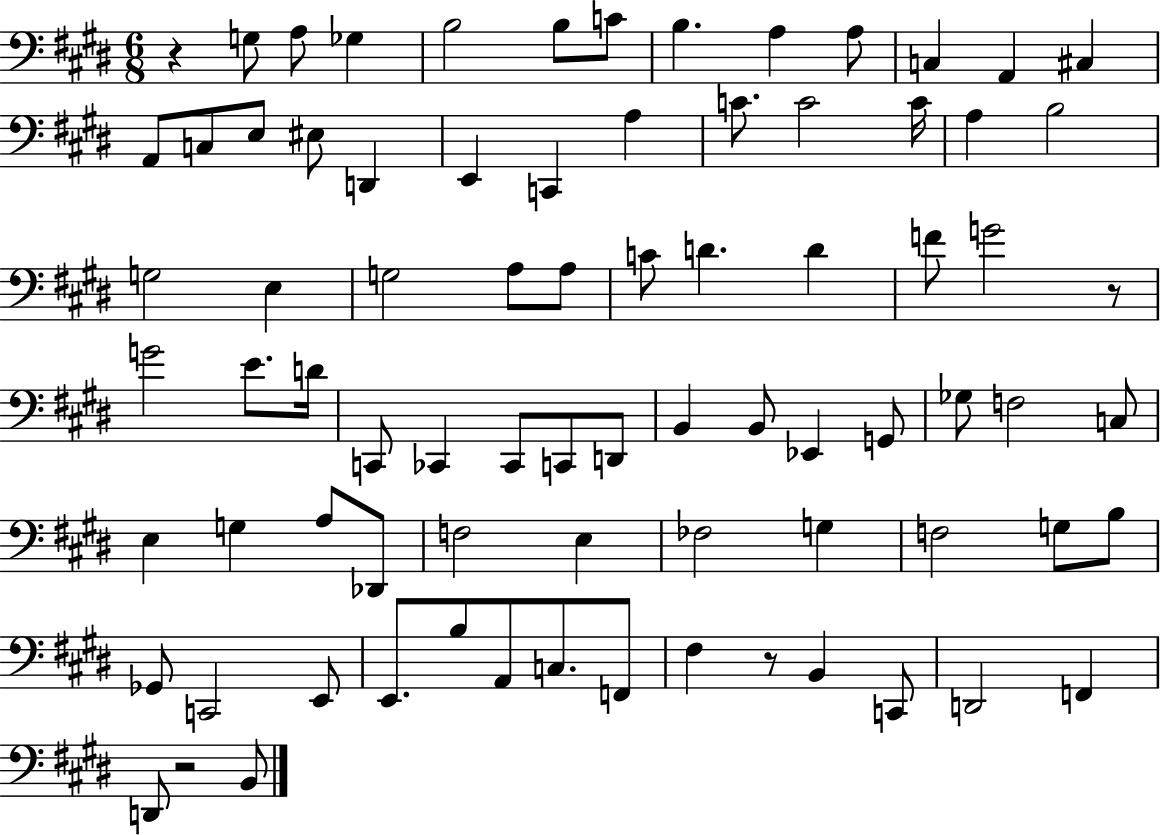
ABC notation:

X:1
T:
M:6/8
L:1/8
K:E clef=bass
z2 =G, A, _G,2 | B,4 B, =C | B,3 A,2 A, | =C,2 A,,2 ^C,2 |
A,, =C, E, ^E, =D,,2 | E,,2 =C,,2 A,2 | =C3/2 =C4 =C/2 | A,2 B,4 |
=G,4 E,2 | =G,4 A, A, | =C =D3 =D2 | =F =G4 z |
=G4 E3/2 =D/2 | =C,, _C,,2 _C,, =C,, =D,, | B,,2 B,, _E,,2 =G,, | _G, =F,4 =C, |
E,2 =G,2 A, _D,, | =F,4 E,2 | _F,4 =G,2 | =F,4 =G, B, |
_G,, =C,,4 E,, | E,,3/2 B, A,, =C,3/2 =F,, | F,2 z B,,2 =C,, | =D,,4 =F,,2 |
=D,, z4 B,, |]